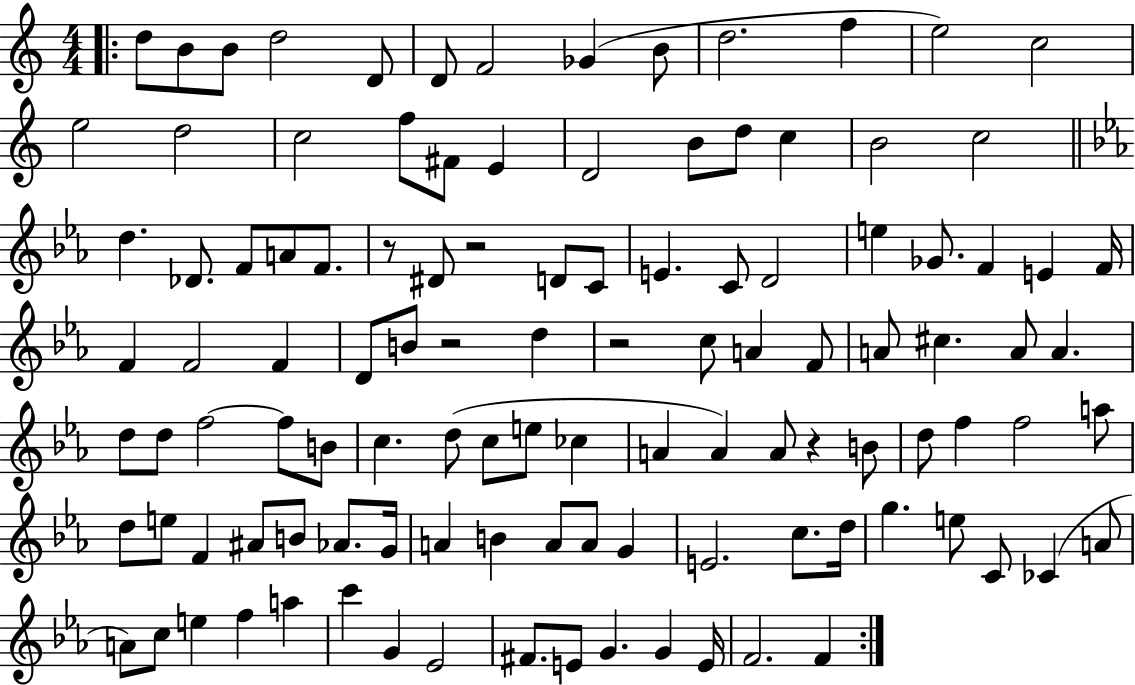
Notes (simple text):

D5/e B4/e B4/e D5/h D4/e D4/e F4/h Gb4/q B4/e D5/h. F5/q E5/h C5/h E5/h D5/h C5/h F5/e F#4/e E4/q D4/h B4/e D5/e C5/q B4/h C5/h D5/q. Db4/e. F4/e A4/e F4/e. R/e D#4/e R/h D4/e C4/e E4/q. C4/e D4/h E5/q Gb4/e. F4/q E4/q F4/s F4/q F4/h F4/q D4/e B4/e R/h D5/q R/h C5/e A4/q F4/e A4/e C#5/q. A4/e A4/q. D5/e D5/e F5/h F5/e B4/e C5/q. D5/e C5/e E5/e Cb5/q A4/q A4/q A4/e R/q B4/e D5/e F5/q F5/h A5/e D5/e E5/e F4/q A#4/e B4/e Ab4/e. G4/s A4/q B4/q A4/e A4/e G4/q E4/h. C5/e. D5/s G5/q. E5/e C4/e Cb4/q A4/e A4/e C5/e E5/q F5/q A5/q C6/q G4/q Eb4/h F#4/e. E4/e G4/q. G4/q E4/s F4/h. F4/q